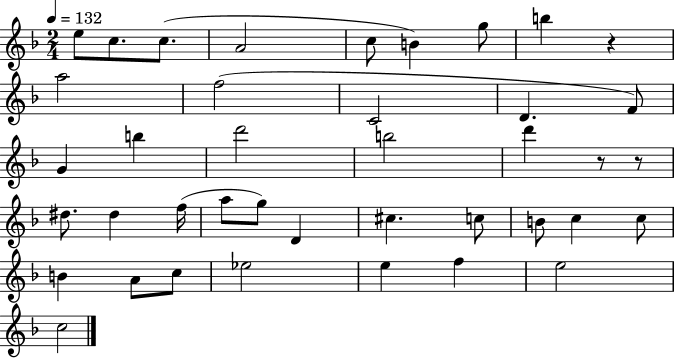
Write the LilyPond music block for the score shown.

{
  \clef treble
  \numericTimeSignature
  \time 2/4
  \key f \major
  \tempo 4 = 132
  e''8 c''8. c''8.( | a'2 | c''8 b'4) g''8 | b''4 r4 | \break a''2 | f''2( | c'2 | d'4. f'8) | \break g'4 b''4 | d'''2 | b''2 | d'''4 r8 r8 | \break dis''8. dis''4 f''16( | a''8 g''8) d'4 | cis''4. c''8 | b'8 c''4 c''8 | \break b'4 a'8 c''8 | ees''2 | e''4 f''4 | e''2 | \break c''2 | \bar "|."
}